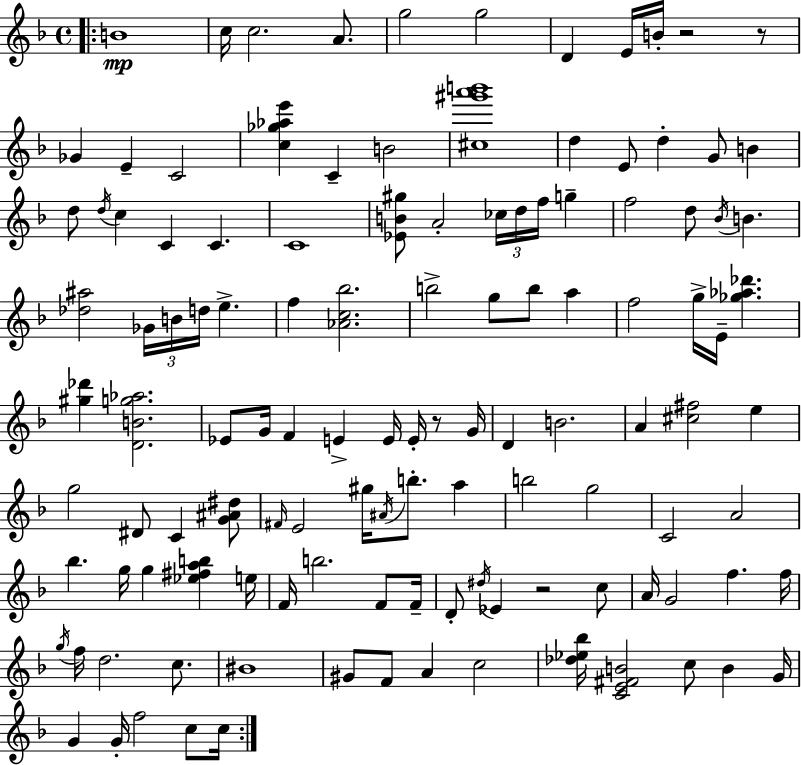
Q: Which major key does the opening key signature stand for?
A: F major